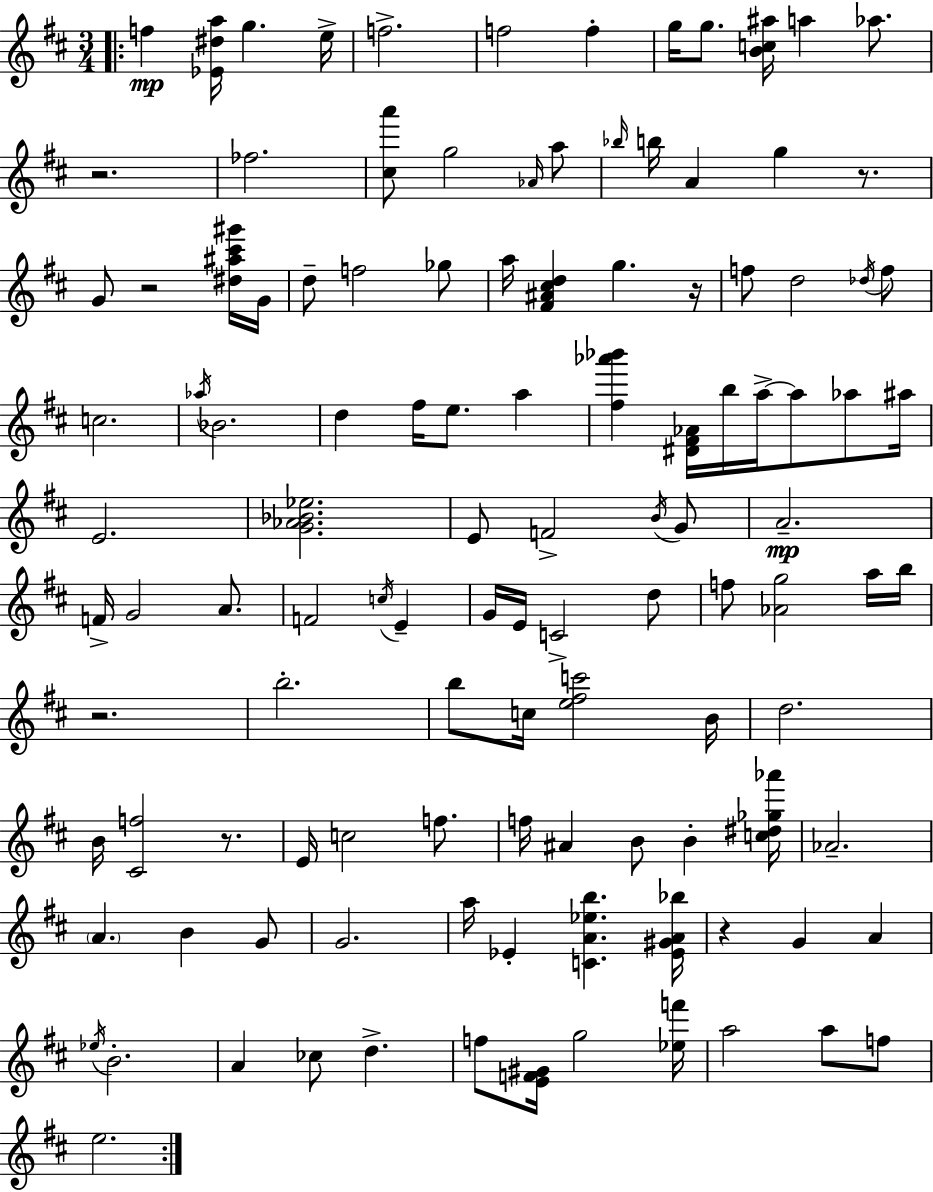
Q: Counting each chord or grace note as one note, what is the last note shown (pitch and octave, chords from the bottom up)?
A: E5